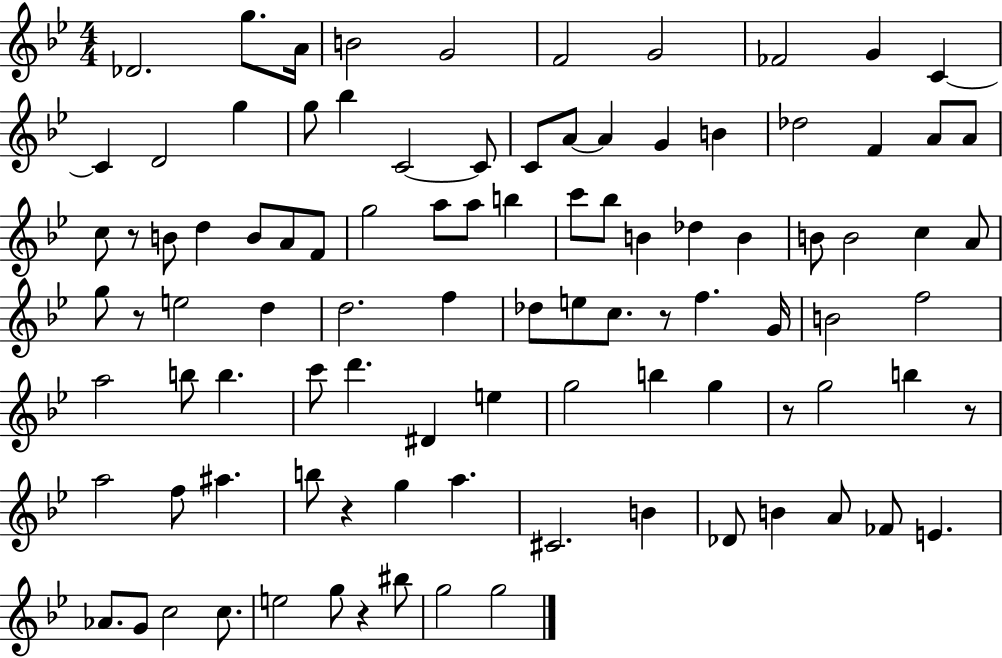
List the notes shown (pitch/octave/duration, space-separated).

Db4/h. G5/e. A4/s B4/h G4/h F4/h G4/h Fb4/h G4/q C4/q C4/q D4/h G5/q G5/e Bb5/q C4/h C4/e C4/e A4/e A4/q G4/q B4/q Db5/h F4/q A4/e A4/e C5/e R/e B4/e D5/q B4/e A4/e F4/e G5/h A5/e A5/e B5/q C6/e Bb5/e B4/q Db5/q B4/q B4/e B4/h C5/q A4/e G5/e R/e E5/h D5/q D5/h. F5/q Db5/e E5/e C5/e. R/e F5/q. G4/s B4/h F5/h A5/h B5/e B5/q. C6/e D6/q. D#4/q E5/q G5/h B5/q G5/q R/e G5/h B5/q R/e A5/h F5/e A#5/q. B5/e R/q G5/q A5/q. C#4/h. B4/q Db4/e B4/q A4/e Fb4/e E4/q. Ab4/e. G4/e C5/h C5/e. E5/h G5/e R/q B#5/e G5/h G5/h